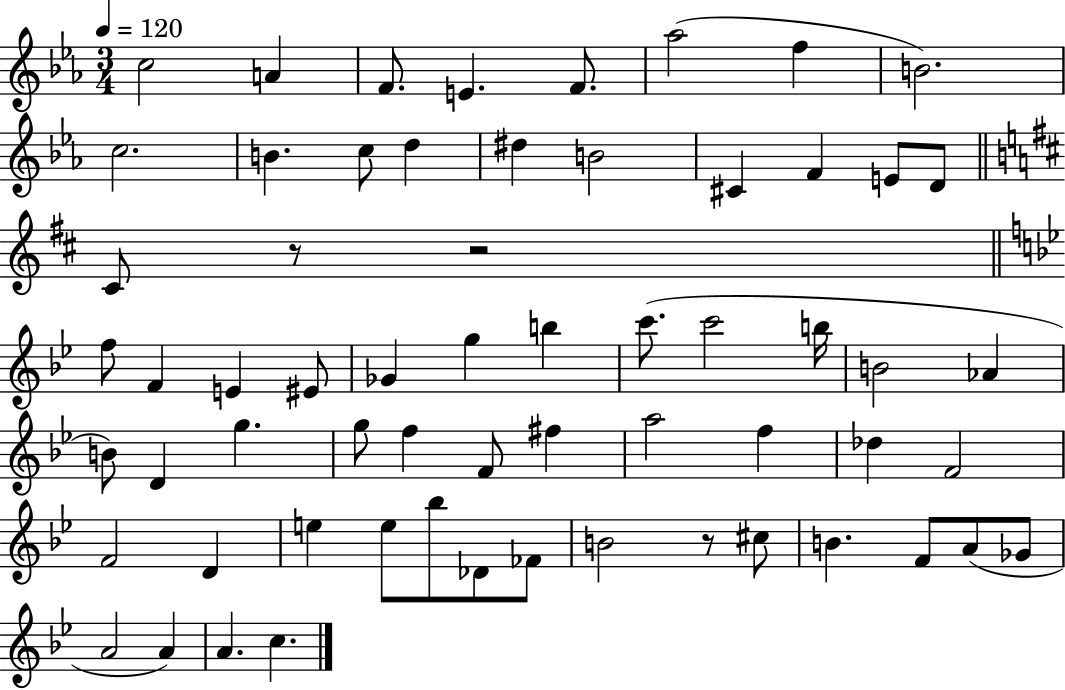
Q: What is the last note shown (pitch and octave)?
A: C5